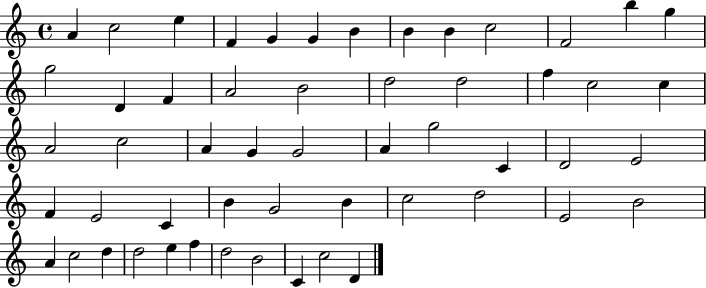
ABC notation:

X:1
T:
M:C
L:1/8
K:C
A2 c4 e2 | F2 G2 G2 B2 | B2 B2 c4 | F4 b2 g2 |
g4 D2 F2 | A4 B4 | d4 d4 | f2 c4 c2 |
A4 c4 | A2 G2 G4 | A2 g4 C2 | D4 E4 |
F2 E4 C2 | B2 G4 B2 | c4 d4 | E4 B4 |
A2 c4 d2 | d4 e2 f2 | d4 B4 | C2 c4 D2 |]